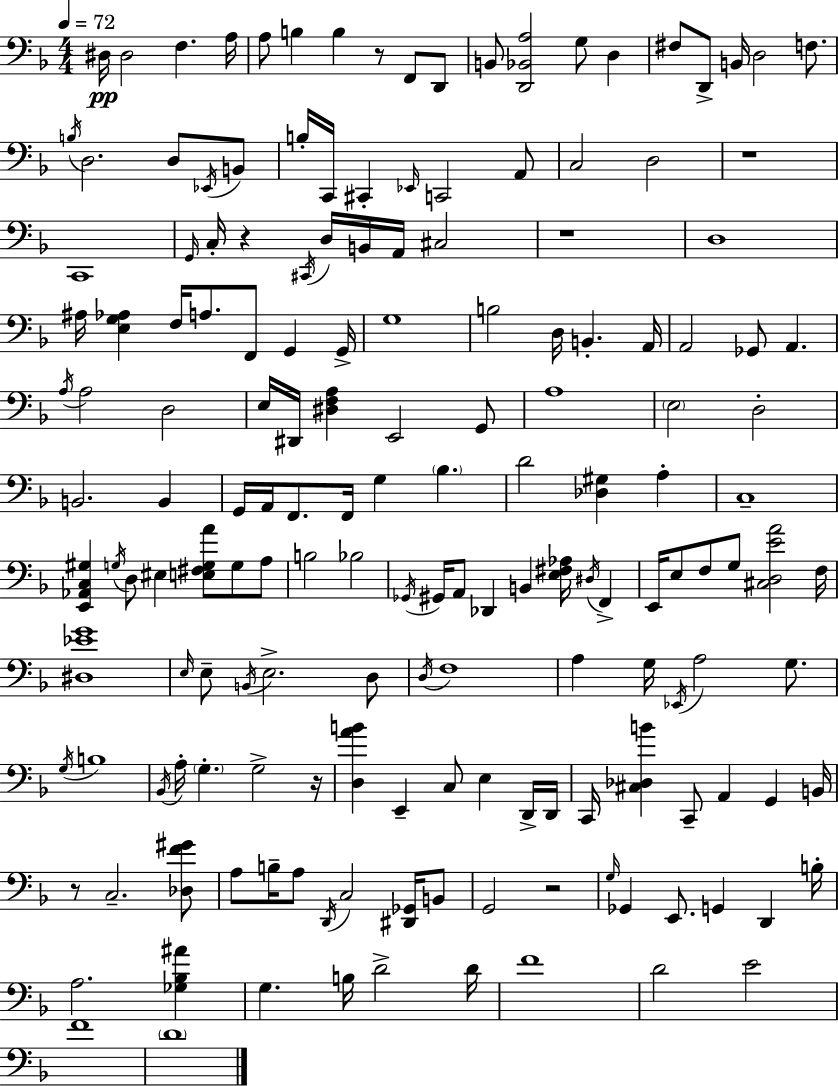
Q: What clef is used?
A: bass